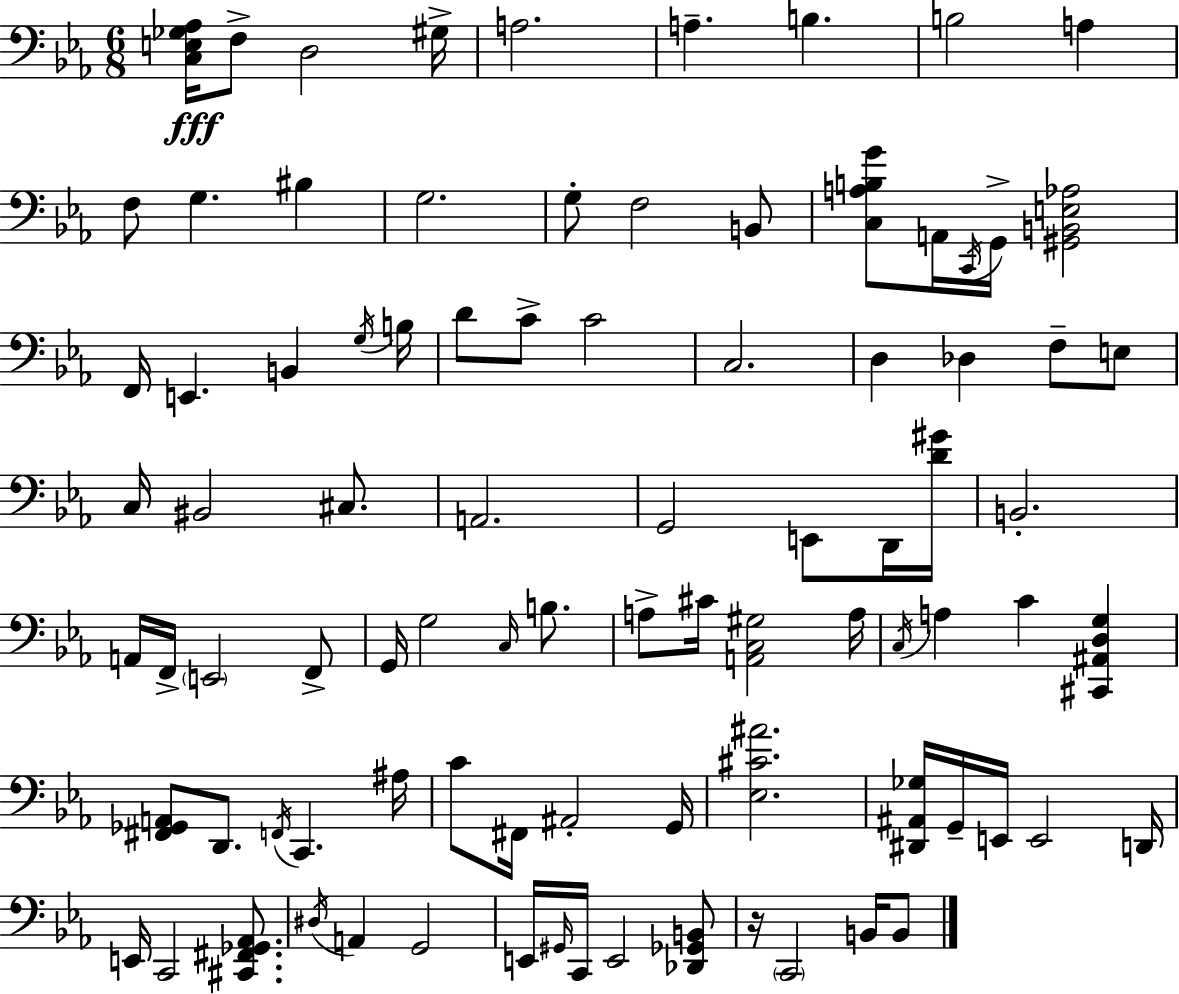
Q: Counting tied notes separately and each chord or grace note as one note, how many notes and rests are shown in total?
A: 89